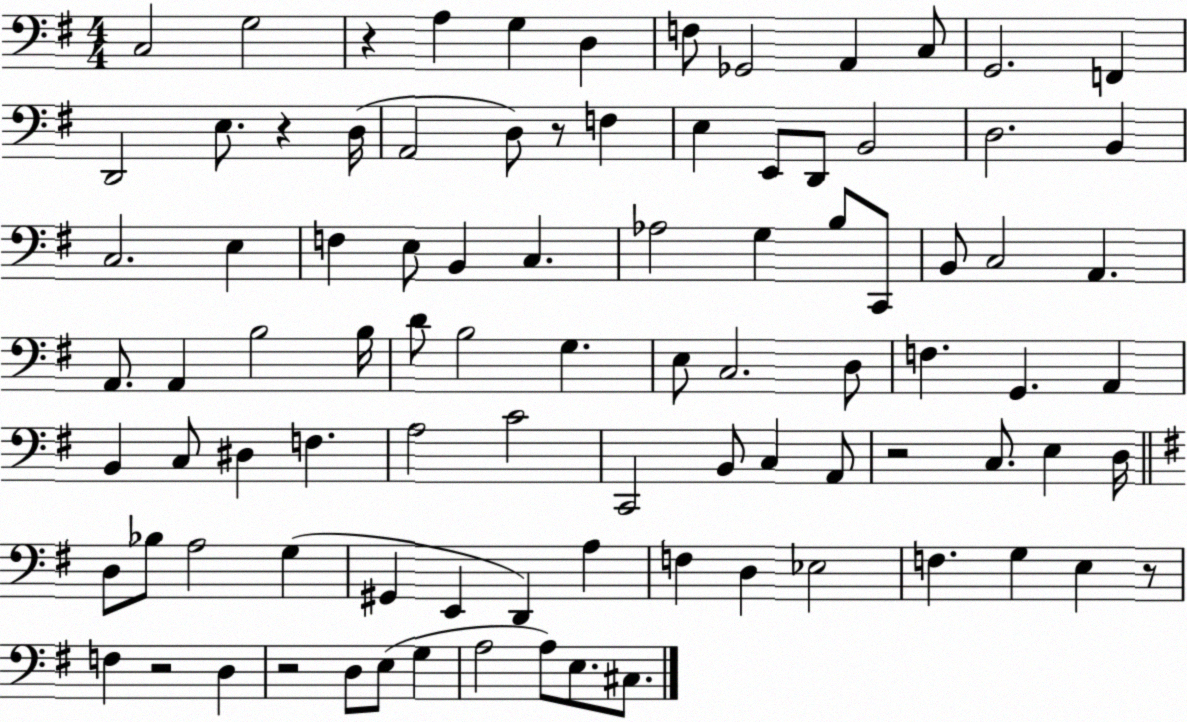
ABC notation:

X:1
T:
M:4/4
L:1/8
K:G clef=bass
C,4 G,4 | z2 A,2 G,2 D,2 | =F, _G,,4 A,,2 C, | G,,6 =F,,2 |
D,,4 E,3/2 z2 (D,/2 | A,,4 D,) z =F,2 | E,2 E,, D,, B,,4 | D,6 B,,2 |
C,6 E,2 | =F,2 E, B,,2 C,3 | _A,4 G,2 B, C,, | B,, C,4 A,,3 |
A,,3/2 A,,2 B,4 B,/2 | D B,4 G,3 | E, C,6 D, | =F,3 G,,3 A,,2 |
B,,2 C, ^D,2 =F,3 | A,4 C4 | C,,4 B,, C,2 A,, | z4 C,3/2 E,2 D,/2 ||
K:Em clef=bass
D, _B, A,4 (G,2 | ^G,,2 E,,2 D,,2) A,2 | =F,2 D,2 _E,4 | =F,3 G,2 E,2 z |
=F,2 z4 D,2 | z4 D, (E, G,2 | A,4 A,) E,3/2 ^C,3/2 |]